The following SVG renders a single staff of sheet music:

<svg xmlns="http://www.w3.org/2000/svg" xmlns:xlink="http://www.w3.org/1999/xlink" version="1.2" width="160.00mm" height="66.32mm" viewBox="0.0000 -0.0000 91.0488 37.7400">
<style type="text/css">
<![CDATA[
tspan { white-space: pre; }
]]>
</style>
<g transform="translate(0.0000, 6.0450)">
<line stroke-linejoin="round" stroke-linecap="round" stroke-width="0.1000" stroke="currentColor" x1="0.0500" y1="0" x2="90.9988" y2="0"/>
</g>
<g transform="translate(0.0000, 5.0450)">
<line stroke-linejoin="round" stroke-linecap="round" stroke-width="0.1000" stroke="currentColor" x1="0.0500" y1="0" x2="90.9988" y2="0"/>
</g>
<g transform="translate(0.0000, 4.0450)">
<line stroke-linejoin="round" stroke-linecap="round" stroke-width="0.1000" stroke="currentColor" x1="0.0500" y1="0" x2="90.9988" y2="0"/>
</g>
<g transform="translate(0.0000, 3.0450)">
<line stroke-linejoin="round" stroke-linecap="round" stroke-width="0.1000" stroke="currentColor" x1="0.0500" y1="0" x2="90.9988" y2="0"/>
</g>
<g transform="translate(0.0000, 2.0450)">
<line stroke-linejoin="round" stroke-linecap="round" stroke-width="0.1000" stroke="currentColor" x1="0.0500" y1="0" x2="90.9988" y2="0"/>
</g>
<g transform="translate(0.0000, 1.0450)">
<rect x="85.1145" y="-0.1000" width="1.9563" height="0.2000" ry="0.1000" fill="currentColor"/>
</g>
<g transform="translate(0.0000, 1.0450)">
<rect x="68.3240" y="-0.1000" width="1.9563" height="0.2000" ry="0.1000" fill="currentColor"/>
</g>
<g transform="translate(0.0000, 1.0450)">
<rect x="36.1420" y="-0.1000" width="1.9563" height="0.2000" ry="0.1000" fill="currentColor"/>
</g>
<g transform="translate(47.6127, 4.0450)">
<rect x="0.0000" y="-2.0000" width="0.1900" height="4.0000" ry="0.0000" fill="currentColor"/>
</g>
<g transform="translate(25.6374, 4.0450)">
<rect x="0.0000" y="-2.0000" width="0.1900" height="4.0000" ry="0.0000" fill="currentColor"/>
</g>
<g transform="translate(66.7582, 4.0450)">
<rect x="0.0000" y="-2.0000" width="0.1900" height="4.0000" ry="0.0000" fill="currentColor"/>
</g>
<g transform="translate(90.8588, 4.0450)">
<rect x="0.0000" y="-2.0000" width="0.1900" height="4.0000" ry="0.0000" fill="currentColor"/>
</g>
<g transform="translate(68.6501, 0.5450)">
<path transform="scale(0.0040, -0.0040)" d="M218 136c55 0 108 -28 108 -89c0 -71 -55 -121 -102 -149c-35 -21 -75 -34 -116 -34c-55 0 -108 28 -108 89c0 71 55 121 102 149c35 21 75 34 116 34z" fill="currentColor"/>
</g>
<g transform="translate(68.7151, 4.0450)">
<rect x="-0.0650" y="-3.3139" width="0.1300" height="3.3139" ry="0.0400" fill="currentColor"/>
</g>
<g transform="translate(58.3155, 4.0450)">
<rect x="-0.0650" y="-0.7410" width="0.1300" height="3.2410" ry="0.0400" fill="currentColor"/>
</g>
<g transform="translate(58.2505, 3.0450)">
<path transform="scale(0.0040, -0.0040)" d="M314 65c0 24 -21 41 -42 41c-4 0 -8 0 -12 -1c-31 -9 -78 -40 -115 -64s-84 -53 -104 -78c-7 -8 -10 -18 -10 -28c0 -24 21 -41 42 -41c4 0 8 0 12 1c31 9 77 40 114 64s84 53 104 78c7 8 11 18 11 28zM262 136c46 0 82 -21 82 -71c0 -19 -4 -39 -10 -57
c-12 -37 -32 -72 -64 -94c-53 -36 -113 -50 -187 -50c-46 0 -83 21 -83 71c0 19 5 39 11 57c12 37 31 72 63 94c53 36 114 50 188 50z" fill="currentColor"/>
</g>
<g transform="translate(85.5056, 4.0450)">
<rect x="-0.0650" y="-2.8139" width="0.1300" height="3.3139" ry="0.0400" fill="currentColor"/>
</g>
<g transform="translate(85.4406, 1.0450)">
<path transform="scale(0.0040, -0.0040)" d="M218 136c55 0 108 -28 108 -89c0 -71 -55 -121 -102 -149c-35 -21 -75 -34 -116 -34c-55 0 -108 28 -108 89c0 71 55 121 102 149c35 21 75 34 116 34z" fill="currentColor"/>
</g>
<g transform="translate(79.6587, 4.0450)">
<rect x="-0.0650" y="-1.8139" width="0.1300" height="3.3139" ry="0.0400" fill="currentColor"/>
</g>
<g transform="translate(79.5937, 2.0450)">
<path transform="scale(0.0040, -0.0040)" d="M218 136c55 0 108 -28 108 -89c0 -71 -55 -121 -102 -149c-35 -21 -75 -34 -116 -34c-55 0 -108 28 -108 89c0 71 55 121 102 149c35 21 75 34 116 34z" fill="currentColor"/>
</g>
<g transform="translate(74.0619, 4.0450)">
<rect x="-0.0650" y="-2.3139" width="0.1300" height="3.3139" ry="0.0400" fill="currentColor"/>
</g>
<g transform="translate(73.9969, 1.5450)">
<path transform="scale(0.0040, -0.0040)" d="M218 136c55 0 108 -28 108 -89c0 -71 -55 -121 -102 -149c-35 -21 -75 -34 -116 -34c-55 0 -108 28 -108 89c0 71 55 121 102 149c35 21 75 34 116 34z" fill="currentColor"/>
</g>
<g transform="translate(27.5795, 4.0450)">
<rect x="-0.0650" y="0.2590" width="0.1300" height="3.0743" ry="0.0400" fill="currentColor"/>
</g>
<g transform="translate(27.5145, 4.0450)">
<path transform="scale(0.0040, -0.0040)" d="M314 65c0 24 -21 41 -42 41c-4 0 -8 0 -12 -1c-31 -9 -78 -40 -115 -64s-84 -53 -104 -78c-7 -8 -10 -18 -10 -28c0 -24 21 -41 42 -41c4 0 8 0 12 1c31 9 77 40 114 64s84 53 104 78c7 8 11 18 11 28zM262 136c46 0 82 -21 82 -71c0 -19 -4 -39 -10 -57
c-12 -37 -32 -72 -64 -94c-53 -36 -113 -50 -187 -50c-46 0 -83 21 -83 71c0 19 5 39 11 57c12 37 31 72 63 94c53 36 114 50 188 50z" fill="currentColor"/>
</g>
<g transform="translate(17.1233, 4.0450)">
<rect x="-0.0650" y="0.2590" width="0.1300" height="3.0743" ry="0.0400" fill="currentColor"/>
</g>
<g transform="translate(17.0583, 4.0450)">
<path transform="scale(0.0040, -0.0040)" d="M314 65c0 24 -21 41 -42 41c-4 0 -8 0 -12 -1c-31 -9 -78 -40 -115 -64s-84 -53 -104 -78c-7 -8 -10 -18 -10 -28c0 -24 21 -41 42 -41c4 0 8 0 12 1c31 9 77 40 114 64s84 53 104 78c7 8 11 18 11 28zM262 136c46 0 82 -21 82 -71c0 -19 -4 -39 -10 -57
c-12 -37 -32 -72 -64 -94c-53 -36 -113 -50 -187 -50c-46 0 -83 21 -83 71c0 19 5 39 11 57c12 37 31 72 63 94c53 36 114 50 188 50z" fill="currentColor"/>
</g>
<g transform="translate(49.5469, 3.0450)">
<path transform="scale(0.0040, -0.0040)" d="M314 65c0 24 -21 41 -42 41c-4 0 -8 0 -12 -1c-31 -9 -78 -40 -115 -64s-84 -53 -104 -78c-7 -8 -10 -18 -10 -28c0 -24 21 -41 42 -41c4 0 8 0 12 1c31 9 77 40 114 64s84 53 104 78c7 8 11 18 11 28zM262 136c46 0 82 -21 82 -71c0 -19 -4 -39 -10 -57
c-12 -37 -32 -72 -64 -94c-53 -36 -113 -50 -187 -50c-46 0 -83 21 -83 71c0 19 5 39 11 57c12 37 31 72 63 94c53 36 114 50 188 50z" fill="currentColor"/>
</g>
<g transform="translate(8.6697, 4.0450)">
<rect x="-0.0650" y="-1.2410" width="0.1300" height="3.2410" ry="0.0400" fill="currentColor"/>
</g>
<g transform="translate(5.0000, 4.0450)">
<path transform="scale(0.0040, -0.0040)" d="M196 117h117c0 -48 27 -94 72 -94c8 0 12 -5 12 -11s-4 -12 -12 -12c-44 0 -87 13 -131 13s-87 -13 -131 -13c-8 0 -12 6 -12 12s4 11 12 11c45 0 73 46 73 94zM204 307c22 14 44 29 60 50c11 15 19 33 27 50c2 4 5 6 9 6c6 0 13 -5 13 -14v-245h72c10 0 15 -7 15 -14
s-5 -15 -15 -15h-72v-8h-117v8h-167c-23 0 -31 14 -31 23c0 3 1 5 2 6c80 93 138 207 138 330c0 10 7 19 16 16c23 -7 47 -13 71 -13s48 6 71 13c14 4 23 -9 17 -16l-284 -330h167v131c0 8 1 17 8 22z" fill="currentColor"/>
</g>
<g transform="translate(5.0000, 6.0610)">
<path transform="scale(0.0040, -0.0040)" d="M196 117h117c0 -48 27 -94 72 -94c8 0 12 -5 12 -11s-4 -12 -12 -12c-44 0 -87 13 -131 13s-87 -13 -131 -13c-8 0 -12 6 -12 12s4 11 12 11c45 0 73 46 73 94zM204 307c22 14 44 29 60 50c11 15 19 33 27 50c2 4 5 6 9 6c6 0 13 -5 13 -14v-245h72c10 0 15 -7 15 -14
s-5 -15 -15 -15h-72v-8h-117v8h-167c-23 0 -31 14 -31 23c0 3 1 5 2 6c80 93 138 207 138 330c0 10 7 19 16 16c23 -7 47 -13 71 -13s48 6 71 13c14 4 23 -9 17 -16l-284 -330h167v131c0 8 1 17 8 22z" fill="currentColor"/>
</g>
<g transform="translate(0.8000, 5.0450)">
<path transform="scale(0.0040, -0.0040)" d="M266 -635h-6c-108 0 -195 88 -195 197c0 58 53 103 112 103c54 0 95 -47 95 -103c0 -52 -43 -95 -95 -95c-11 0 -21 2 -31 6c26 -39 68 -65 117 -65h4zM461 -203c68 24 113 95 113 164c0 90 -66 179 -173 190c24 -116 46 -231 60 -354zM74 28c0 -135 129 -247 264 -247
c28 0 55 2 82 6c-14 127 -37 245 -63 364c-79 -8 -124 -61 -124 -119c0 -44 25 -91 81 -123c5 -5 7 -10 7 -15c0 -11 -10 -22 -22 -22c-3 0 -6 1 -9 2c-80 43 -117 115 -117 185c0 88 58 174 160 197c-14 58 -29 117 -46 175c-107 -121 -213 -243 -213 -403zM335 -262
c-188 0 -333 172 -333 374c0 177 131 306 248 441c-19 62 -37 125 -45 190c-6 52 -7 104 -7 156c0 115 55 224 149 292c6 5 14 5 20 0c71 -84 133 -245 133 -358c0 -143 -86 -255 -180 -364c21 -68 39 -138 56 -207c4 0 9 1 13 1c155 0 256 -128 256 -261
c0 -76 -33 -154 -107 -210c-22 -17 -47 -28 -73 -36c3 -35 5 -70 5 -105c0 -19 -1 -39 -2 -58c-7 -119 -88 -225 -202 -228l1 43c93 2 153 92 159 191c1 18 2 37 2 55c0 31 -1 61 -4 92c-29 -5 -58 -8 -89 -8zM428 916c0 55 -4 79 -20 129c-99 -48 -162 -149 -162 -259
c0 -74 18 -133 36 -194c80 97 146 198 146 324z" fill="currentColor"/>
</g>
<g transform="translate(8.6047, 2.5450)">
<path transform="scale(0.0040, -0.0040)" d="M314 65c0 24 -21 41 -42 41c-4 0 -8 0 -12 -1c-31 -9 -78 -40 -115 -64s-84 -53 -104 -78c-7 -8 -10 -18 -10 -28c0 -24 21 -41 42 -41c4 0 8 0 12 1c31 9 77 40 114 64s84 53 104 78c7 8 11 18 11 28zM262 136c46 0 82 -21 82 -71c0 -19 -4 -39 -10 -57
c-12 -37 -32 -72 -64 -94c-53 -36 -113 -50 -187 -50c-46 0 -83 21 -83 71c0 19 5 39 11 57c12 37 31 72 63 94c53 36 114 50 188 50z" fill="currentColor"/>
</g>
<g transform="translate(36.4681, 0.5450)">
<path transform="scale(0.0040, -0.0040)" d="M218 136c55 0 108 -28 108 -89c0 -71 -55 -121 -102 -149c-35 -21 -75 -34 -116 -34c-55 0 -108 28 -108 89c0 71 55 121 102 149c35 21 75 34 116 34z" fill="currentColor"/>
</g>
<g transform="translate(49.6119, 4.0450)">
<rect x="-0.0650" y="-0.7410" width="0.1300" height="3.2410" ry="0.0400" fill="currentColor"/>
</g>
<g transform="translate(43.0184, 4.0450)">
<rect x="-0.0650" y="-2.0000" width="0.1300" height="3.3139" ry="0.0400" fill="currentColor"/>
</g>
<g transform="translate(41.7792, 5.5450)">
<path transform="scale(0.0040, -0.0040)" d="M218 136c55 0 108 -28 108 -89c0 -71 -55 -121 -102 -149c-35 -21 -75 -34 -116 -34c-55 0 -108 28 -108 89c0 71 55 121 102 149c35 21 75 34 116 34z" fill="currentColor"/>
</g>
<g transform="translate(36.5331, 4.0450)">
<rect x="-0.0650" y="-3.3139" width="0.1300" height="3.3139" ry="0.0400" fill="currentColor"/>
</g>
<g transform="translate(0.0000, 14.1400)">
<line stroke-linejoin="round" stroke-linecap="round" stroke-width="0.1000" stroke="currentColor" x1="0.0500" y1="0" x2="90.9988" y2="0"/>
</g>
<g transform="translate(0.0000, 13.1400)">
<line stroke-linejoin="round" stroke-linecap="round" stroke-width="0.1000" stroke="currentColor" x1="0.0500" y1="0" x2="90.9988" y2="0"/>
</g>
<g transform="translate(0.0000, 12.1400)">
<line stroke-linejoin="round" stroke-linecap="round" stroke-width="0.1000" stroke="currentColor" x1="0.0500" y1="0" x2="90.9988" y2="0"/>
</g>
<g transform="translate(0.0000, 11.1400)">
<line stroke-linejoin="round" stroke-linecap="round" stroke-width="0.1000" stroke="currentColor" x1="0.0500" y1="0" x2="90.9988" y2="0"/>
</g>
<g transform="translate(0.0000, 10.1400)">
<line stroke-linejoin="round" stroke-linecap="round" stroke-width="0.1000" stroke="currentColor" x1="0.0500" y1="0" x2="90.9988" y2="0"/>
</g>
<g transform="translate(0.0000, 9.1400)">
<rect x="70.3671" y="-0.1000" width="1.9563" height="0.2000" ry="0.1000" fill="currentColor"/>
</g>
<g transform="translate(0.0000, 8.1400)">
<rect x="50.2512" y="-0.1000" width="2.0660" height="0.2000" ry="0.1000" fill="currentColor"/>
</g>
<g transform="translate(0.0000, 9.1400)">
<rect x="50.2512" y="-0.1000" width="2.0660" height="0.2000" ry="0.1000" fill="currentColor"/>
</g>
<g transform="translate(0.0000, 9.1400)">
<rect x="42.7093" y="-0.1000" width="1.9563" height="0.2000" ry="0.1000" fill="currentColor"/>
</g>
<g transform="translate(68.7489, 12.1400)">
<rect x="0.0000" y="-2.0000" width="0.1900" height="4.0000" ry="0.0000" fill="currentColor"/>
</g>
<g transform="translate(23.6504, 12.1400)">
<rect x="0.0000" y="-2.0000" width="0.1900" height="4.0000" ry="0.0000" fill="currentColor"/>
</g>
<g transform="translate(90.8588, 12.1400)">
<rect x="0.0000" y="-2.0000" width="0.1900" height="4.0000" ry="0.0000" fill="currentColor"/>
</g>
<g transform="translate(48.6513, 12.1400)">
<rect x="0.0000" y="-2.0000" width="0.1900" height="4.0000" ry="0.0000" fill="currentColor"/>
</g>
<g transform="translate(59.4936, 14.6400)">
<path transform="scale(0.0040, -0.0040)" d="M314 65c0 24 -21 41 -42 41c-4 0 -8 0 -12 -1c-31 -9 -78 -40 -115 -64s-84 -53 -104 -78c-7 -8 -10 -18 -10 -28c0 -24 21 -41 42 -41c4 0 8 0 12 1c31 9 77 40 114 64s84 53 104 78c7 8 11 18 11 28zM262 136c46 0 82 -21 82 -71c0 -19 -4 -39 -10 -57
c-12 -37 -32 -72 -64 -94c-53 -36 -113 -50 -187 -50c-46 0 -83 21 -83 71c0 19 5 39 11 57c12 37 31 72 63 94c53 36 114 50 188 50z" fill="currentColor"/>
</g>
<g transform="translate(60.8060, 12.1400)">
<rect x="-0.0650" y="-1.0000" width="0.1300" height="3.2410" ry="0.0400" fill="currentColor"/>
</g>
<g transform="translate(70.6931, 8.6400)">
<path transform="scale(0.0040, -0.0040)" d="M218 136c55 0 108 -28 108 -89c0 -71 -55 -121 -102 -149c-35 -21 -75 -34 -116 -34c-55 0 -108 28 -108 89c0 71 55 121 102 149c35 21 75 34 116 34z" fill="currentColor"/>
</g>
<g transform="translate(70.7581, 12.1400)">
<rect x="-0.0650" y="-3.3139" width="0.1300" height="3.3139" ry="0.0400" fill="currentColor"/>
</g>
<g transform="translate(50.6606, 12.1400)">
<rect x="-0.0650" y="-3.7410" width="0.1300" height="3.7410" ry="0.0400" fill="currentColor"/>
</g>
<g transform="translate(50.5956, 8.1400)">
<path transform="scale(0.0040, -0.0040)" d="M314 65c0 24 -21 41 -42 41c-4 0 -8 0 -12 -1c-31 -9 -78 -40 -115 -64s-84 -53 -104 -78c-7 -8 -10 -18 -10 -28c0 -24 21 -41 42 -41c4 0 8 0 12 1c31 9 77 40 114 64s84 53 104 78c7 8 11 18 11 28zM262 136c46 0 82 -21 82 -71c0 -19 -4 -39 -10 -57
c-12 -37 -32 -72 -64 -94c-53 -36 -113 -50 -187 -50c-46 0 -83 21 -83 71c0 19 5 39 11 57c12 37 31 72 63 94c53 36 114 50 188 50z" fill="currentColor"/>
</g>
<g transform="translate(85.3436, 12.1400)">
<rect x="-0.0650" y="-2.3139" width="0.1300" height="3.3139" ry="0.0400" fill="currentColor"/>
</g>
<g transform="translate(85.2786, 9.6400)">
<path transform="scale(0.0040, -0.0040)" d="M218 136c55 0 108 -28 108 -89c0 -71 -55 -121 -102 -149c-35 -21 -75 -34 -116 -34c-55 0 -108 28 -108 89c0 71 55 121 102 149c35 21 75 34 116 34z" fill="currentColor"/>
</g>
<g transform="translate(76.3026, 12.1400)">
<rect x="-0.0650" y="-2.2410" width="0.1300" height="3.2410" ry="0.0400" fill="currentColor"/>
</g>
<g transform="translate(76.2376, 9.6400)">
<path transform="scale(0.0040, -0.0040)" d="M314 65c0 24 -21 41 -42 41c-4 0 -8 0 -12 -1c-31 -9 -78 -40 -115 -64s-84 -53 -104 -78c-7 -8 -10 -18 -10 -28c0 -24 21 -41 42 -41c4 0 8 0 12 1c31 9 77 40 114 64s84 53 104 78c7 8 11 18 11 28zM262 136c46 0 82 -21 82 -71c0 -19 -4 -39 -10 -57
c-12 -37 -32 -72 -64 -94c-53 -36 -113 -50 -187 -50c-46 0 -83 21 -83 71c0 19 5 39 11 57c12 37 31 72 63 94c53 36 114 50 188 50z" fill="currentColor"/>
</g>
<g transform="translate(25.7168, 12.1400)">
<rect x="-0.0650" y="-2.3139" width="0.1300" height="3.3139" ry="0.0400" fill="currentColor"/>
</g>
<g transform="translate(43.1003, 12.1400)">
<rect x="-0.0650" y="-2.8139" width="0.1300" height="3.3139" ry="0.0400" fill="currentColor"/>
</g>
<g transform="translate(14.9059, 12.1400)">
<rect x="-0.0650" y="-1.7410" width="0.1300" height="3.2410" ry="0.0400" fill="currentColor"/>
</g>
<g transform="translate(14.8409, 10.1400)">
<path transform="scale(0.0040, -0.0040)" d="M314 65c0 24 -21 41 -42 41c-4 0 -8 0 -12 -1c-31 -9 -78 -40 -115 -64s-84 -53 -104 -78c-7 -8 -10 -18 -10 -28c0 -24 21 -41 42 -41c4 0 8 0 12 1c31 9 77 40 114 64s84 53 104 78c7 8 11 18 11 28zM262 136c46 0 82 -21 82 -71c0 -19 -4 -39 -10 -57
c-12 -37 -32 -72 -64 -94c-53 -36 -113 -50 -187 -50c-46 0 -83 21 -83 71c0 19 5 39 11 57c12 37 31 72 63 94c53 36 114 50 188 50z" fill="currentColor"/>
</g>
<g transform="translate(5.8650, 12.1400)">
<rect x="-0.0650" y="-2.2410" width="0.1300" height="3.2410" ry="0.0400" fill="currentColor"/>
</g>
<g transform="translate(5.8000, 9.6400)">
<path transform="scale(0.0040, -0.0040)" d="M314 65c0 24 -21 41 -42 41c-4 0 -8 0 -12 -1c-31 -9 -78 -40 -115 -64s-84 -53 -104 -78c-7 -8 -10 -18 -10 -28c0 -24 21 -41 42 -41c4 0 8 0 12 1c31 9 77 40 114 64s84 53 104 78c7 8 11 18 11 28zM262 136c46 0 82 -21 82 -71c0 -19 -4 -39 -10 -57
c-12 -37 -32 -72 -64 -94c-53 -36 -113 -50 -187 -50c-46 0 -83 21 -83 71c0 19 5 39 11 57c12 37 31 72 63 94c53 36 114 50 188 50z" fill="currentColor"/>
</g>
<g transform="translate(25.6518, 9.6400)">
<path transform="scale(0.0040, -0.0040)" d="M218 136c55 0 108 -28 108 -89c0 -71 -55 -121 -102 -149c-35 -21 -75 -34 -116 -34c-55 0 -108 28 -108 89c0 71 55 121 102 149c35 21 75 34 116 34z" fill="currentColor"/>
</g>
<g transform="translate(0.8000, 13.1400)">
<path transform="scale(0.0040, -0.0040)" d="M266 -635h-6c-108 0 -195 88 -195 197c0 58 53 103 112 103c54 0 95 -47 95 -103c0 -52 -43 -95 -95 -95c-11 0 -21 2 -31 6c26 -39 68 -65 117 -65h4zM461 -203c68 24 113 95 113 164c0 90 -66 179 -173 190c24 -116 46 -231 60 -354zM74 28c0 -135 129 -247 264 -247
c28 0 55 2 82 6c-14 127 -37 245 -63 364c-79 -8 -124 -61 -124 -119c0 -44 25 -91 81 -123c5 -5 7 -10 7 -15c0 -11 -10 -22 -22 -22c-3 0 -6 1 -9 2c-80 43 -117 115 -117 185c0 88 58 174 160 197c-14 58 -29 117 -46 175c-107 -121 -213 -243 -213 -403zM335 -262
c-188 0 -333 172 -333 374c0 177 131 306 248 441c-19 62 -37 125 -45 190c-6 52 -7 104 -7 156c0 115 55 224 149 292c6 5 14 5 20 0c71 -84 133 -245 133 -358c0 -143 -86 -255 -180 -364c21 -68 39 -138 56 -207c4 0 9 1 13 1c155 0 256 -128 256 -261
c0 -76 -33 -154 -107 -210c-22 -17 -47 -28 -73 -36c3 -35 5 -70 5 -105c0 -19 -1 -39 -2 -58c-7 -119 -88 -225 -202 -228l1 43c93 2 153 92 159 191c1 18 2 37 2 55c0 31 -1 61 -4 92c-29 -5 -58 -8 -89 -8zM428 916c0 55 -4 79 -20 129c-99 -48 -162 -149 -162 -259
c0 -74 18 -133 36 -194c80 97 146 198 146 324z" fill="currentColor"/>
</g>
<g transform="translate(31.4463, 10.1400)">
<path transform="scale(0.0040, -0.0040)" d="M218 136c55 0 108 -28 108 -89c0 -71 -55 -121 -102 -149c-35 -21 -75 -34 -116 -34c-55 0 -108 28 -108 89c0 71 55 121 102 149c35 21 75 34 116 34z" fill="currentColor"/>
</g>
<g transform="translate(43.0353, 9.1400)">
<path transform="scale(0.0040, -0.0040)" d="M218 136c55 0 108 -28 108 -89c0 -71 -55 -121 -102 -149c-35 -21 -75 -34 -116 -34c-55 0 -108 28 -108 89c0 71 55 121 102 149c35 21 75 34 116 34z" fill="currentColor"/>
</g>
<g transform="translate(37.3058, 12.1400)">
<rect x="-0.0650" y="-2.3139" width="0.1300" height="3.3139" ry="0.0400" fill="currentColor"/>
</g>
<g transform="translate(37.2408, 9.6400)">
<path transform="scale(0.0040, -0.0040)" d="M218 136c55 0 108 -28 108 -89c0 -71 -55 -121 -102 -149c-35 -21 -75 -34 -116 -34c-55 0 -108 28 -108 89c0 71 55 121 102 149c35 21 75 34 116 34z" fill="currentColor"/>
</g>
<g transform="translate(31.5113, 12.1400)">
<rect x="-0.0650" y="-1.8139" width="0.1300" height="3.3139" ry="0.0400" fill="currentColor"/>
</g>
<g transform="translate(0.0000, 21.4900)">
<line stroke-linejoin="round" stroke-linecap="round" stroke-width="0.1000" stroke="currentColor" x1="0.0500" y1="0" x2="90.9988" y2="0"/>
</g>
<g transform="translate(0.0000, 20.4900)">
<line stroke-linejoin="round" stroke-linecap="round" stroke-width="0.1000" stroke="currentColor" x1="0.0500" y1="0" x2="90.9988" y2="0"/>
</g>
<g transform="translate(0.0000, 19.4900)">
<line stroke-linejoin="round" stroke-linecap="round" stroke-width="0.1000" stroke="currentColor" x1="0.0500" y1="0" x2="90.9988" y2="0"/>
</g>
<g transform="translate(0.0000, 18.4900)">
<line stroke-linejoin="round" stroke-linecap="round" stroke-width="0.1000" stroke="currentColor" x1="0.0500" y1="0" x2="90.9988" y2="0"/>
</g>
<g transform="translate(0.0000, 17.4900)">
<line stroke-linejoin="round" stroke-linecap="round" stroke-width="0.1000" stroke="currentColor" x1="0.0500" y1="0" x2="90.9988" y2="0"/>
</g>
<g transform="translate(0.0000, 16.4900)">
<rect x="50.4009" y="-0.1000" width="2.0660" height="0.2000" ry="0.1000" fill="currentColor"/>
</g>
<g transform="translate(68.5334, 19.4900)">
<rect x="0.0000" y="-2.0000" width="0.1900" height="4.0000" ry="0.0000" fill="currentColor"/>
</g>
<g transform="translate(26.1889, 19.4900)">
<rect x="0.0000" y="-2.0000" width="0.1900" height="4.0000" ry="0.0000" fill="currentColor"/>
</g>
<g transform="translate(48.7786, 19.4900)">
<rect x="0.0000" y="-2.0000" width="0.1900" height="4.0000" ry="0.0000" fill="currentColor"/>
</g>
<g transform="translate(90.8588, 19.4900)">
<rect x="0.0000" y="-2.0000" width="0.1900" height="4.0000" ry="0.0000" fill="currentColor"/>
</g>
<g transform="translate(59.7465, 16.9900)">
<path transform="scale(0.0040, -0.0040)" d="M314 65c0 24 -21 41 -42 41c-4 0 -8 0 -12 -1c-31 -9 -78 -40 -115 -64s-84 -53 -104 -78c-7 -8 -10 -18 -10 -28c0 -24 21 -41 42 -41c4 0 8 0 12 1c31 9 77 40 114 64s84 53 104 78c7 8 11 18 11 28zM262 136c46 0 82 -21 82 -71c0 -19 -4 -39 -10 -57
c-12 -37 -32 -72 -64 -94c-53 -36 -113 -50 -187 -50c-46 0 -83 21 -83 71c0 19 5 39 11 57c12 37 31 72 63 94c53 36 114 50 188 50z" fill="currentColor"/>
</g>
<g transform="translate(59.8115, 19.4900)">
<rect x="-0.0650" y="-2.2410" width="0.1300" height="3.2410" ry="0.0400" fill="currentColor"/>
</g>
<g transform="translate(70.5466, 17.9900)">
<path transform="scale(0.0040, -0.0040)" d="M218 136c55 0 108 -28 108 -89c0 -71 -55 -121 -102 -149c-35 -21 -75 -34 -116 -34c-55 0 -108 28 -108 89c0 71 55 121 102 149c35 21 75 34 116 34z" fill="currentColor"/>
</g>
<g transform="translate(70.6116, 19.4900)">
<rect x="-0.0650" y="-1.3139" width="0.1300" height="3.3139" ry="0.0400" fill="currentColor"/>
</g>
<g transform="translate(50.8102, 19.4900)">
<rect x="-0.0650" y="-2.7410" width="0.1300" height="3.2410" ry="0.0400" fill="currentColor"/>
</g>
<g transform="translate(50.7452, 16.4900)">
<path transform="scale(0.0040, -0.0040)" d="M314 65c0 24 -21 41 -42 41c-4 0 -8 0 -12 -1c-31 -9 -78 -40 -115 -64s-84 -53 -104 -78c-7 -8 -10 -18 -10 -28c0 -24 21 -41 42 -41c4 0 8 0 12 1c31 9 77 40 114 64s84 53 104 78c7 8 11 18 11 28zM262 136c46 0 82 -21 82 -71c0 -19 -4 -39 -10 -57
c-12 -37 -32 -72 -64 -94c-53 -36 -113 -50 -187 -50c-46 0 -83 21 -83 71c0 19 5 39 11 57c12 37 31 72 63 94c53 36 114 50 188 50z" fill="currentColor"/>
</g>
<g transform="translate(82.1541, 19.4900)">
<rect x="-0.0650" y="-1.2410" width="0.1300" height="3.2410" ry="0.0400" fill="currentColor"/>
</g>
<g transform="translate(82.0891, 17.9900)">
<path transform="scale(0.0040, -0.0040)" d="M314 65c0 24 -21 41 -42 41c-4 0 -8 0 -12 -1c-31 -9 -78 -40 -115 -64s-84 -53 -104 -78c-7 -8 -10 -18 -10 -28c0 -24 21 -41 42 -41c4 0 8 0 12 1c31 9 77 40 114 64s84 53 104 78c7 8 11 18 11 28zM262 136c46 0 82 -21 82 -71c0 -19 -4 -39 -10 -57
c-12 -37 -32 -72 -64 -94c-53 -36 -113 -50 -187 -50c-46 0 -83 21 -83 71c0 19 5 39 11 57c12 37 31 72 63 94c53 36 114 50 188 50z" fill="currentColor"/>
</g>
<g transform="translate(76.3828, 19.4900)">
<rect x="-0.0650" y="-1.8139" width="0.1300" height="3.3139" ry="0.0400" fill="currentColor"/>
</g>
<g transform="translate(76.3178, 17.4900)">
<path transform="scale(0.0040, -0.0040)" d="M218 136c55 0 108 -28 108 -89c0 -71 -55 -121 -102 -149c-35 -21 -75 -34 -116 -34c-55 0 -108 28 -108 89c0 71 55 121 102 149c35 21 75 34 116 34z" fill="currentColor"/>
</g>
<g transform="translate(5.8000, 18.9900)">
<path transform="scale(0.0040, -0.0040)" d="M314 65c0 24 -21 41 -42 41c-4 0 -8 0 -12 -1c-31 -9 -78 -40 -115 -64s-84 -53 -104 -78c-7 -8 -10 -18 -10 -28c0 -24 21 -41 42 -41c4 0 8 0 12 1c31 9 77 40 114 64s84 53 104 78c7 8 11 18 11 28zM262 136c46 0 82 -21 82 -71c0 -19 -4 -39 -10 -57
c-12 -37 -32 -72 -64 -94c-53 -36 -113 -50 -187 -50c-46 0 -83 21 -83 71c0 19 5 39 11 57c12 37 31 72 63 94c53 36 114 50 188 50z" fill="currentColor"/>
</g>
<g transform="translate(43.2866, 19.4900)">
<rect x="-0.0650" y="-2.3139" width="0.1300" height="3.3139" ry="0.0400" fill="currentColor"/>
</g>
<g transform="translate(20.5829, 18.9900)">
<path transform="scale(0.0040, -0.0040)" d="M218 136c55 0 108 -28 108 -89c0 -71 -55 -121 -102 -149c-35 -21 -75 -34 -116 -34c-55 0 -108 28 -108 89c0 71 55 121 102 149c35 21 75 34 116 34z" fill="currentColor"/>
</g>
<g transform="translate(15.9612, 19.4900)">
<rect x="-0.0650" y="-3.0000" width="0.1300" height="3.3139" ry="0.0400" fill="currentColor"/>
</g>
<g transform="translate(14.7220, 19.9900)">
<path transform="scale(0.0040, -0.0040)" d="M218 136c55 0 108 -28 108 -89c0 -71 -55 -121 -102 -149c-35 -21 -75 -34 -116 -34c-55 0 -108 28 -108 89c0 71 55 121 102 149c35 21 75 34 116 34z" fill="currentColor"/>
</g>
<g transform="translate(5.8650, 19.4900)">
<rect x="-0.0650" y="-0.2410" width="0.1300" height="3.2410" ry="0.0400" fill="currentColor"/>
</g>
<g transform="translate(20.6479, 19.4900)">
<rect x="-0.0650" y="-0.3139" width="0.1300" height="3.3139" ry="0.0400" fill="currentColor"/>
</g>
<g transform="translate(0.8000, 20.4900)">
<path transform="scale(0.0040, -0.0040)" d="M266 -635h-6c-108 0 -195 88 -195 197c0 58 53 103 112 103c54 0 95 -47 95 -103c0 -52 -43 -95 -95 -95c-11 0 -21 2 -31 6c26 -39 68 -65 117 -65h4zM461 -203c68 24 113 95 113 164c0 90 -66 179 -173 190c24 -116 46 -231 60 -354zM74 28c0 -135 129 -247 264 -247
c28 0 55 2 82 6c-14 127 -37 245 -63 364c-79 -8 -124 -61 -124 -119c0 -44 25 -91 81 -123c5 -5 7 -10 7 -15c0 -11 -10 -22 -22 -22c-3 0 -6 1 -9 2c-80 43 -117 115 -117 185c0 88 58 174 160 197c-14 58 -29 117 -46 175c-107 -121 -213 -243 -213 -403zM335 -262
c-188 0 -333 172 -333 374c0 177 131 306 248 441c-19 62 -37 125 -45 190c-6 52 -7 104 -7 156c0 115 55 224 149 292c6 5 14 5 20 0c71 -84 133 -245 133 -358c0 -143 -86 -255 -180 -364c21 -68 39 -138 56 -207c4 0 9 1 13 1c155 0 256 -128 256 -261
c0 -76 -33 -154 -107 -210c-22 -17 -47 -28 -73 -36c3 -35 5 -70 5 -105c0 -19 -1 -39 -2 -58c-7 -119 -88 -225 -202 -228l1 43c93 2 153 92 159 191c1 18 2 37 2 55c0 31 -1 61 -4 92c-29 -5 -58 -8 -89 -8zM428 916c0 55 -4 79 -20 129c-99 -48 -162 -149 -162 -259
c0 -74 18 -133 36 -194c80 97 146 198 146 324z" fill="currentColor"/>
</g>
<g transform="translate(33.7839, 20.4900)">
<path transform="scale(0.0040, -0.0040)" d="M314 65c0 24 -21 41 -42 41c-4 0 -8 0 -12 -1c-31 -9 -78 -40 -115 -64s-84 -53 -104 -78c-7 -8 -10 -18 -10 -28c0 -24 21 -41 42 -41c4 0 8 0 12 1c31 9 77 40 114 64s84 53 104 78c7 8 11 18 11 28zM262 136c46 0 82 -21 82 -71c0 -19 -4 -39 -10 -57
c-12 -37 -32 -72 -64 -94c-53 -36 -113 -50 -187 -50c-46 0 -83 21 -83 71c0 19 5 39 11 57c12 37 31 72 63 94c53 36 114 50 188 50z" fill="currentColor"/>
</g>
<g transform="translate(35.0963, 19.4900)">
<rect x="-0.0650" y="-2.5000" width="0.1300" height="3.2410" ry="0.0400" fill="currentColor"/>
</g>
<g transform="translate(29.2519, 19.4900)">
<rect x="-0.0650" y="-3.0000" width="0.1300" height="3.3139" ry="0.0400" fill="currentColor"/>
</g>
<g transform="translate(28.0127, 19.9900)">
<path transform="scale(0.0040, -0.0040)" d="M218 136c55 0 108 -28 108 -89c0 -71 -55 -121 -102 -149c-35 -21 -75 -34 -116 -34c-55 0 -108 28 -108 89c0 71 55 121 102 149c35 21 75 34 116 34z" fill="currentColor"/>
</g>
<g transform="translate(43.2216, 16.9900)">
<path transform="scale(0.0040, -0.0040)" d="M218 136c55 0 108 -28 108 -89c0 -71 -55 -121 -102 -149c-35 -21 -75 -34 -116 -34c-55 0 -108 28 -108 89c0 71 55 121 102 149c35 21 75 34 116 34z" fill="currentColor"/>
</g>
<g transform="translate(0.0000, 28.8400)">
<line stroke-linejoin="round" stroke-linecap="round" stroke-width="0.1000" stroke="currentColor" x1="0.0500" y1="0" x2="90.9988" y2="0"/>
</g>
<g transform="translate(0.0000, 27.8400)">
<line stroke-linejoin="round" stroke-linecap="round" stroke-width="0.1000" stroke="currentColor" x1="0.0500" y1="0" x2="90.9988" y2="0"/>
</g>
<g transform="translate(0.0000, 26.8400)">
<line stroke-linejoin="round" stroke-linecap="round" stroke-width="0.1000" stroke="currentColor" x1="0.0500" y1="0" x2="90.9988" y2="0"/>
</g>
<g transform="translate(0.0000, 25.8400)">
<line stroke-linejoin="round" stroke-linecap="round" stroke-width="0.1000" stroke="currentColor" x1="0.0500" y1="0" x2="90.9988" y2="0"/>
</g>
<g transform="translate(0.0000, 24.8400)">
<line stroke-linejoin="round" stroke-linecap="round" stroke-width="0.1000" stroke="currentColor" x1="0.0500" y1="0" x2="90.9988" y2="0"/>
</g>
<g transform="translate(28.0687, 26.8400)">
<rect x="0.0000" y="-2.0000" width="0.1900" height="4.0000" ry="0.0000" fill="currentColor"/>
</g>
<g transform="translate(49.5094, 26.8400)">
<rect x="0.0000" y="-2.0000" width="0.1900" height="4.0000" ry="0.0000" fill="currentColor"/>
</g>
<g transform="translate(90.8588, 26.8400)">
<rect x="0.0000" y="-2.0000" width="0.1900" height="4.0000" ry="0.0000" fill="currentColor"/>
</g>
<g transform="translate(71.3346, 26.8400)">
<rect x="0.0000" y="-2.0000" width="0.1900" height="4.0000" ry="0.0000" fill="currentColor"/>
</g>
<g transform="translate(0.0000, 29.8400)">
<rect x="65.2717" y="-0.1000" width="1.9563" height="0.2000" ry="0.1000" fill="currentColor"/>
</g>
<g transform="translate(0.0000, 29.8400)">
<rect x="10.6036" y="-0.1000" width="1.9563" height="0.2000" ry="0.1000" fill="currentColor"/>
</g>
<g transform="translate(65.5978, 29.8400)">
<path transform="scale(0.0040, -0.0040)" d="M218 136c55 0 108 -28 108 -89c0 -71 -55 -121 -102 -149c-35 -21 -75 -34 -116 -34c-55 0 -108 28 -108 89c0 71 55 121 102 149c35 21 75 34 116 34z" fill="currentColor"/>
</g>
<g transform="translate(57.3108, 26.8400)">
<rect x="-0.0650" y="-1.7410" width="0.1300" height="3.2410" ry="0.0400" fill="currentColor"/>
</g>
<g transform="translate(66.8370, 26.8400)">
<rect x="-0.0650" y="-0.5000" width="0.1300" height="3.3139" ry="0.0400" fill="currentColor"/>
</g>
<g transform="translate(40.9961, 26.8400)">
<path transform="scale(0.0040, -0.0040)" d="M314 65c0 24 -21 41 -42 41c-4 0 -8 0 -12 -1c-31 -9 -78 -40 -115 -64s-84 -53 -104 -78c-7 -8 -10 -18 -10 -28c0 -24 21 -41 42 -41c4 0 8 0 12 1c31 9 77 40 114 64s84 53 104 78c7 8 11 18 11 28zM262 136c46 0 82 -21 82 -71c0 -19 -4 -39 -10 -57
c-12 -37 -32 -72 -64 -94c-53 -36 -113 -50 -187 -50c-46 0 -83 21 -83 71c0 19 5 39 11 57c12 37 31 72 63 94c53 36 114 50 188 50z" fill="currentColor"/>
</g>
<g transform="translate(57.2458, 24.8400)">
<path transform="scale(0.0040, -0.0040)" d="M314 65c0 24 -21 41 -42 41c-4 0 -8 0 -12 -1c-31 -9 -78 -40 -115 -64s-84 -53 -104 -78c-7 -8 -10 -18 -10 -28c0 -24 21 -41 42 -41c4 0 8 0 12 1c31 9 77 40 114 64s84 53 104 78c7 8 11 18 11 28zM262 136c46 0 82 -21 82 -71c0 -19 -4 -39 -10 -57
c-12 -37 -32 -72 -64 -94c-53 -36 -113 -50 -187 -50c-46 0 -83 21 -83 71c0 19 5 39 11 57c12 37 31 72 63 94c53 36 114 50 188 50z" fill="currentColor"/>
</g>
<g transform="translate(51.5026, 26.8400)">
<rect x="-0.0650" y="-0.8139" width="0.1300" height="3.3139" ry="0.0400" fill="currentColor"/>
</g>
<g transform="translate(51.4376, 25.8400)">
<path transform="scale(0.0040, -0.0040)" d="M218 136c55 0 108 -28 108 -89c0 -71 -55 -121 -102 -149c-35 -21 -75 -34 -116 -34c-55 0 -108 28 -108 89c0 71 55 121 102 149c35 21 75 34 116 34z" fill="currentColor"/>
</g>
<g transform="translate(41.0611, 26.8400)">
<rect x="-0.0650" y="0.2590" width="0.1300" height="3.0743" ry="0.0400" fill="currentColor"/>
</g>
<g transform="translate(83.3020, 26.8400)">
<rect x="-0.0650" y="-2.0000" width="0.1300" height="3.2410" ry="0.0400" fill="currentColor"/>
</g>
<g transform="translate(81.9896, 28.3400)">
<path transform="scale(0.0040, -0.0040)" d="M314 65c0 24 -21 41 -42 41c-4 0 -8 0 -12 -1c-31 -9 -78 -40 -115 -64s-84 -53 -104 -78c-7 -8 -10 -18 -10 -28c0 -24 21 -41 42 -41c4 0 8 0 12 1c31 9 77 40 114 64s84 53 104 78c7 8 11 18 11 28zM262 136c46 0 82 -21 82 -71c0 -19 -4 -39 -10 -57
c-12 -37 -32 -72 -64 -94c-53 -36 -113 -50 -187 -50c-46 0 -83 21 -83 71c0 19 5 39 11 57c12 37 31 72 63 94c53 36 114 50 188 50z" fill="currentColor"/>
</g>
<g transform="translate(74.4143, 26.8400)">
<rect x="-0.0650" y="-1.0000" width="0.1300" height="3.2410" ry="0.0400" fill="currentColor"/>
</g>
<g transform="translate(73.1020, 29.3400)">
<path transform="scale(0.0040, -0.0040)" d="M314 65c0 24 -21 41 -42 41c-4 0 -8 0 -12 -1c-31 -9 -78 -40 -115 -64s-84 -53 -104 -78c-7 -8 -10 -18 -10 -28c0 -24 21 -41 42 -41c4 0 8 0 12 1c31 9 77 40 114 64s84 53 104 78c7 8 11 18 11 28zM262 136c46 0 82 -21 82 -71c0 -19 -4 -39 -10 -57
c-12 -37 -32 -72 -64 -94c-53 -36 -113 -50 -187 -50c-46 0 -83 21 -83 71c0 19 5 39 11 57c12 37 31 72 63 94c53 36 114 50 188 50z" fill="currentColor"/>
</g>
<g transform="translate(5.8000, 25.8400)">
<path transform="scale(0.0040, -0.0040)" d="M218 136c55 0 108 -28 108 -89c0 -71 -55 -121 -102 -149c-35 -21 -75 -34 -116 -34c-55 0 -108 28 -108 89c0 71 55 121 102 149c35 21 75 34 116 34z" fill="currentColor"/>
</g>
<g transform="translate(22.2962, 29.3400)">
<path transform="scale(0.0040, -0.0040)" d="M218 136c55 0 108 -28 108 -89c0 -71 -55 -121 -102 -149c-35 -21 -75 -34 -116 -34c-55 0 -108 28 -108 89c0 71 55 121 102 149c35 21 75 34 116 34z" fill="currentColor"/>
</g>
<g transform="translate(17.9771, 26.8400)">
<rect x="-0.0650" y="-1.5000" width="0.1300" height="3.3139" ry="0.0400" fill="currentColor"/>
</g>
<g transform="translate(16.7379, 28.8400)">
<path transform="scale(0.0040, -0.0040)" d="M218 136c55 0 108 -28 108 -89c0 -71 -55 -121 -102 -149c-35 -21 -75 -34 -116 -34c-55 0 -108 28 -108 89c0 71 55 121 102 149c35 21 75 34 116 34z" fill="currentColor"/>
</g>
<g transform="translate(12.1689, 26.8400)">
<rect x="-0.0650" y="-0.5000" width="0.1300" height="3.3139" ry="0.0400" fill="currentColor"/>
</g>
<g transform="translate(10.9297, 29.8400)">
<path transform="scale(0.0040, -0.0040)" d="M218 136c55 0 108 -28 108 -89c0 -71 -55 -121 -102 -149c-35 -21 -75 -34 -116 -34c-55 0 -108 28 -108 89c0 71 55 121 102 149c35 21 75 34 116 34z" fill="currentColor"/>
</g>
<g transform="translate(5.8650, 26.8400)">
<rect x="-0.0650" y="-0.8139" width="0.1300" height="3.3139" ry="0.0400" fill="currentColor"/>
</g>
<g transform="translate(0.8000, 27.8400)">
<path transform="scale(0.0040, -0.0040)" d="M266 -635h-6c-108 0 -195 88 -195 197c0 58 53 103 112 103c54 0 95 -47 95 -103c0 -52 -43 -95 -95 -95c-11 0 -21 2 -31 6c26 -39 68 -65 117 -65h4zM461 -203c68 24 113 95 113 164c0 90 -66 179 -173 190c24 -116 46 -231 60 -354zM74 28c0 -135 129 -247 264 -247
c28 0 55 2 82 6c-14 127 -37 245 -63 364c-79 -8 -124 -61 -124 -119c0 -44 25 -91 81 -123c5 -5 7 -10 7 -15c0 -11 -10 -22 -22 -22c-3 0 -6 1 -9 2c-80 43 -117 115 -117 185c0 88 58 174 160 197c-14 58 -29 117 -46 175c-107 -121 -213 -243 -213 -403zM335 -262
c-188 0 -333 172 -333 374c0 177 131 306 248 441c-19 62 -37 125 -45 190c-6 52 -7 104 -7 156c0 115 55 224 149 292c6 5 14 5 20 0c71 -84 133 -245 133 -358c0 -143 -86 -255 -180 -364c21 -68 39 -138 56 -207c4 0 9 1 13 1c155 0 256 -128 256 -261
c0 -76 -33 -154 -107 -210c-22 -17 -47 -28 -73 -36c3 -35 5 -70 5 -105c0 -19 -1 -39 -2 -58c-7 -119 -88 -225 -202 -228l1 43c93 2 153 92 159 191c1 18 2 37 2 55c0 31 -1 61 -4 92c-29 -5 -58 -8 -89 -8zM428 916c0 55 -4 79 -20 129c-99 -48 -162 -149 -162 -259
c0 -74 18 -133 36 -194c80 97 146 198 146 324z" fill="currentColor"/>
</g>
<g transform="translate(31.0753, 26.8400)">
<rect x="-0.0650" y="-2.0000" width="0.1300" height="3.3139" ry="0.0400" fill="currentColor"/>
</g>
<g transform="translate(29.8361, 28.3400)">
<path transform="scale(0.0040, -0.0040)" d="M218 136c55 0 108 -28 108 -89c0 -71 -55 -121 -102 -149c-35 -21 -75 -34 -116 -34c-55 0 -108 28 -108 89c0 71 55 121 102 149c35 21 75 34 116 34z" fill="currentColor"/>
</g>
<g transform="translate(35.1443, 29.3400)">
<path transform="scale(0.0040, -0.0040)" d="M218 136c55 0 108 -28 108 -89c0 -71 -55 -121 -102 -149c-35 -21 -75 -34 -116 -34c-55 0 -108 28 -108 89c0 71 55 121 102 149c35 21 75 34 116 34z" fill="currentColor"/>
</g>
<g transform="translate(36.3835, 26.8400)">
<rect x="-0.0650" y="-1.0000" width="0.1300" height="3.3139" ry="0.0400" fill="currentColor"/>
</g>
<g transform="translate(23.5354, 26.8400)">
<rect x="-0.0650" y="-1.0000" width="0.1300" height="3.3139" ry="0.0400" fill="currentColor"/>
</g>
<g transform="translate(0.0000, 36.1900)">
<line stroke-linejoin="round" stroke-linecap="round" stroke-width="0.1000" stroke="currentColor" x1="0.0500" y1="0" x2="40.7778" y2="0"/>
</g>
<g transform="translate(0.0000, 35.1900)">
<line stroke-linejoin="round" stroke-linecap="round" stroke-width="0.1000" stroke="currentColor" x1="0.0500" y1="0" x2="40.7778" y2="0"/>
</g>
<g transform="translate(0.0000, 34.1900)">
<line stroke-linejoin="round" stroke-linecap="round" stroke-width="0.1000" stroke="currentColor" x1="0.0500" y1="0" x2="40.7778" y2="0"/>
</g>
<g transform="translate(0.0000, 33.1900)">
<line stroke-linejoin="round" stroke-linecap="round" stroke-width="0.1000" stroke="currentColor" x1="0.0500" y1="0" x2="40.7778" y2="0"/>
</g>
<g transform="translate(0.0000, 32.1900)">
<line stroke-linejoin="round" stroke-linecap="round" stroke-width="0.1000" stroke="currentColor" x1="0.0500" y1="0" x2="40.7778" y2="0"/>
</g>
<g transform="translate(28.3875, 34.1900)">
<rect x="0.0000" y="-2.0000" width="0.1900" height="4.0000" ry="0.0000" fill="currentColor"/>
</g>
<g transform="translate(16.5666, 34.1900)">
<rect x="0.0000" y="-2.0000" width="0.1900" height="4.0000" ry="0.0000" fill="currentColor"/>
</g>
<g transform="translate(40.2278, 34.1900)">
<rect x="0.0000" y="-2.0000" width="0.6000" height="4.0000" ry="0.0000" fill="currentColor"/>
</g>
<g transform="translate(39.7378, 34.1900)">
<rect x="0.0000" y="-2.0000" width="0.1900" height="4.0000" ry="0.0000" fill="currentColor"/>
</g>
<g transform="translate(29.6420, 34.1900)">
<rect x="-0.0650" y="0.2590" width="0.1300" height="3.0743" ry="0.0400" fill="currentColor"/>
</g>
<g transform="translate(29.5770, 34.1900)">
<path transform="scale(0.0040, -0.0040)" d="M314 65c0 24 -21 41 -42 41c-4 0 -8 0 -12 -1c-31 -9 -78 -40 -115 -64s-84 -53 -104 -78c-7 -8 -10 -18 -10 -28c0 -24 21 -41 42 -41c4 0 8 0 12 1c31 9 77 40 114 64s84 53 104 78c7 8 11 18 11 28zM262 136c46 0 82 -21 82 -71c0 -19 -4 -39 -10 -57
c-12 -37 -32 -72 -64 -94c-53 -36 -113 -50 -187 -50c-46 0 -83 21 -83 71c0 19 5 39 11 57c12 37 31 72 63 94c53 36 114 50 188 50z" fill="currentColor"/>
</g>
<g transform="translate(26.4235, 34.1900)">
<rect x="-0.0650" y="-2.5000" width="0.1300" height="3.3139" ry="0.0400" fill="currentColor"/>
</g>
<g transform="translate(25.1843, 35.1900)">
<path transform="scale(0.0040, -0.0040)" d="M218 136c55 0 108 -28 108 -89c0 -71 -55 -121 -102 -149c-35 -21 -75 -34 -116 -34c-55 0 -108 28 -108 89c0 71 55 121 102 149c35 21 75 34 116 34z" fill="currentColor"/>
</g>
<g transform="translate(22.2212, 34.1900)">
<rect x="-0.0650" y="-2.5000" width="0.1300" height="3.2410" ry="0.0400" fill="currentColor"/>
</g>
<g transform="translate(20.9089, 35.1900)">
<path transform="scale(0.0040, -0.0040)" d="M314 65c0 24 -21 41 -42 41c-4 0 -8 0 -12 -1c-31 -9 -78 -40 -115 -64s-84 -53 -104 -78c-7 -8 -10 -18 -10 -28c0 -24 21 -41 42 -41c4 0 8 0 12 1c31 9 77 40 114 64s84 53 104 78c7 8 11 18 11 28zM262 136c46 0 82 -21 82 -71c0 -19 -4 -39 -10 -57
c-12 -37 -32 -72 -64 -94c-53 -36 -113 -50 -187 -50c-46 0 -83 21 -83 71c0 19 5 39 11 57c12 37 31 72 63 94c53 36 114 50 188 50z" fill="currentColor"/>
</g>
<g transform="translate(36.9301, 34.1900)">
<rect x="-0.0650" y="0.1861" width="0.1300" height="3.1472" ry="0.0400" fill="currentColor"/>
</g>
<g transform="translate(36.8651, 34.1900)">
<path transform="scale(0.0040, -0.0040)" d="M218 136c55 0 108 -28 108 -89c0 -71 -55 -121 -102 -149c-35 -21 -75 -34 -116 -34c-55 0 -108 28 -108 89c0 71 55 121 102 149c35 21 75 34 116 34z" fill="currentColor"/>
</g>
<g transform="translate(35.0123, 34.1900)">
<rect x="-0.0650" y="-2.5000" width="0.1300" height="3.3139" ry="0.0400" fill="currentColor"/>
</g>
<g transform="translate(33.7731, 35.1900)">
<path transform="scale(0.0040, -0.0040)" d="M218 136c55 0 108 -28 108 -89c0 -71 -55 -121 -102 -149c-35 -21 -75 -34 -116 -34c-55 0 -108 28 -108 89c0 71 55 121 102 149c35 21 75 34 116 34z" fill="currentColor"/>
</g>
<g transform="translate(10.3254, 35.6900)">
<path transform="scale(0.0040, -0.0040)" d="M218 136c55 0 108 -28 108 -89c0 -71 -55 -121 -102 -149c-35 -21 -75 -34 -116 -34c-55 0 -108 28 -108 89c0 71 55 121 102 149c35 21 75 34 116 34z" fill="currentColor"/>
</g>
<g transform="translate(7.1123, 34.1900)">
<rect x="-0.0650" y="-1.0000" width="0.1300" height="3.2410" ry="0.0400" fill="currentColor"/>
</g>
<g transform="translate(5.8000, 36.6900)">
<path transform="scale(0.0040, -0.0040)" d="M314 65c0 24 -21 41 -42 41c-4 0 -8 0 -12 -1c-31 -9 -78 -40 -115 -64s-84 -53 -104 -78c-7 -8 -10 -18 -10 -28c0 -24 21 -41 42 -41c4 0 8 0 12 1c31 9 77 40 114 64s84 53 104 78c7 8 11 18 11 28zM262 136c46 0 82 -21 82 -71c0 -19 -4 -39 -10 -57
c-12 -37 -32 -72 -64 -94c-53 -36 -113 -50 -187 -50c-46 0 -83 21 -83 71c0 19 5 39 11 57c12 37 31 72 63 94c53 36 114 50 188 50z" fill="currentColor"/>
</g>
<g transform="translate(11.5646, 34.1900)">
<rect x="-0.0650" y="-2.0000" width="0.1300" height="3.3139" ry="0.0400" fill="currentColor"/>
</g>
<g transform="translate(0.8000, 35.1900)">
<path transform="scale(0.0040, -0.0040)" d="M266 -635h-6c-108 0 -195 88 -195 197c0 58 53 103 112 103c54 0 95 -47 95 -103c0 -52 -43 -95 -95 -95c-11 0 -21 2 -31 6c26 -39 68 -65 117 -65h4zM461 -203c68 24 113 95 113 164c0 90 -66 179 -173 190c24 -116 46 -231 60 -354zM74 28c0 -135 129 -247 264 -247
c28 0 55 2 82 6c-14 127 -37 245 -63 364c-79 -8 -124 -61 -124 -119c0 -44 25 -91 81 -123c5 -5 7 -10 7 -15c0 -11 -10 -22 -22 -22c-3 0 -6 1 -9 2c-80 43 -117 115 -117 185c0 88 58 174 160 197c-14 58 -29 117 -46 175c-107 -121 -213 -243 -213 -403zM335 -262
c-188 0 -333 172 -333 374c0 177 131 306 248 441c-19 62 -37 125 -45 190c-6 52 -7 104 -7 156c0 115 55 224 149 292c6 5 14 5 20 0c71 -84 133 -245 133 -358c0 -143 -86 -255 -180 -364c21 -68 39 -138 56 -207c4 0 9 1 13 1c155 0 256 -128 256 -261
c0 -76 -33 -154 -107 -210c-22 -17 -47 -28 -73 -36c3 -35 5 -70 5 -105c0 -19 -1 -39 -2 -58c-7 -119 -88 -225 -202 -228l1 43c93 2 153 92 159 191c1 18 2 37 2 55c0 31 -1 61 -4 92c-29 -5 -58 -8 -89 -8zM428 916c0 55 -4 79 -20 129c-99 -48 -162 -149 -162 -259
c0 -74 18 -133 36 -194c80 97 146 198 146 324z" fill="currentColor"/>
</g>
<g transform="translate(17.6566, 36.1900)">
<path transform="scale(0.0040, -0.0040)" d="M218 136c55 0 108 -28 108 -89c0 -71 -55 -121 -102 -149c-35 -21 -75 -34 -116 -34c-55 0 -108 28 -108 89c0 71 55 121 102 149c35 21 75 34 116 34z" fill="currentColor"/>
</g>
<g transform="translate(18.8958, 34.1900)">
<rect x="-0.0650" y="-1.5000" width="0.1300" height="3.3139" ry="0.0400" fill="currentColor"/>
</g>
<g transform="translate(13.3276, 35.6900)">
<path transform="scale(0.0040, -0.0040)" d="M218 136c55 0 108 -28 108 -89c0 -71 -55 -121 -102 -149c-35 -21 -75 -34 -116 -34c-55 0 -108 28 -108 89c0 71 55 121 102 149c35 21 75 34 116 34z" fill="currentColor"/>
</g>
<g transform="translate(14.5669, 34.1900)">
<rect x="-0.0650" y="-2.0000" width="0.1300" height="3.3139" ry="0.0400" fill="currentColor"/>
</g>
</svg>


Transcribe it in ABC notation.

X:1
T:
M:4/4
L:1/8
K:C
e4 B4 | B4 b2 F2 | d4 d4 | b2 g2 f2 a2 |
g4 f4 | g2 f2 g2 a2 | c'4 D4 | b2 g4 g2 |
c4 A2 c2 | A2 G4 g2 | a4 g4 | e2 f2 e4 |
d2 C2 E2 D2 | F2 D2 B4 | d2 f4 C2 | D4 F4 |
D4 F2 F2 | E2 G4 G2 | B4 G2 B2 |]